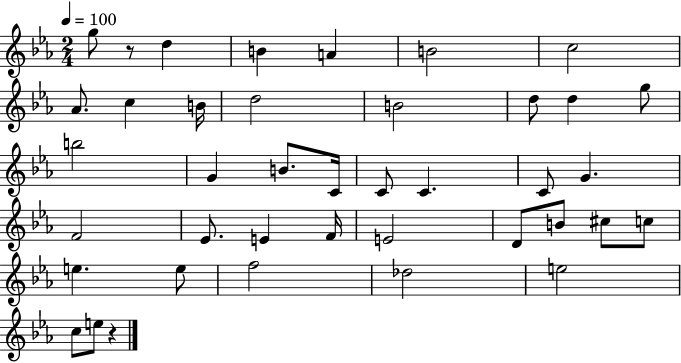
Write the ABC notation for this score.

X:1
T:
M:2/4
L:1/8
Q:1/4=100
K:Eb
g z d2 | =B2 =A2 | =B4 | c4 |
A3/2 c2 =B/2 | d4 | =B4 | d d2 g |
=b4 | G2 =B3/2 C/2 | C C3 | C G3 |
F4 | E3/2 =E2 F/2 | =E4 | D =B ^c =c |
=e3 =e | f4 | _d4 | =e4 |
c =e z2 |]